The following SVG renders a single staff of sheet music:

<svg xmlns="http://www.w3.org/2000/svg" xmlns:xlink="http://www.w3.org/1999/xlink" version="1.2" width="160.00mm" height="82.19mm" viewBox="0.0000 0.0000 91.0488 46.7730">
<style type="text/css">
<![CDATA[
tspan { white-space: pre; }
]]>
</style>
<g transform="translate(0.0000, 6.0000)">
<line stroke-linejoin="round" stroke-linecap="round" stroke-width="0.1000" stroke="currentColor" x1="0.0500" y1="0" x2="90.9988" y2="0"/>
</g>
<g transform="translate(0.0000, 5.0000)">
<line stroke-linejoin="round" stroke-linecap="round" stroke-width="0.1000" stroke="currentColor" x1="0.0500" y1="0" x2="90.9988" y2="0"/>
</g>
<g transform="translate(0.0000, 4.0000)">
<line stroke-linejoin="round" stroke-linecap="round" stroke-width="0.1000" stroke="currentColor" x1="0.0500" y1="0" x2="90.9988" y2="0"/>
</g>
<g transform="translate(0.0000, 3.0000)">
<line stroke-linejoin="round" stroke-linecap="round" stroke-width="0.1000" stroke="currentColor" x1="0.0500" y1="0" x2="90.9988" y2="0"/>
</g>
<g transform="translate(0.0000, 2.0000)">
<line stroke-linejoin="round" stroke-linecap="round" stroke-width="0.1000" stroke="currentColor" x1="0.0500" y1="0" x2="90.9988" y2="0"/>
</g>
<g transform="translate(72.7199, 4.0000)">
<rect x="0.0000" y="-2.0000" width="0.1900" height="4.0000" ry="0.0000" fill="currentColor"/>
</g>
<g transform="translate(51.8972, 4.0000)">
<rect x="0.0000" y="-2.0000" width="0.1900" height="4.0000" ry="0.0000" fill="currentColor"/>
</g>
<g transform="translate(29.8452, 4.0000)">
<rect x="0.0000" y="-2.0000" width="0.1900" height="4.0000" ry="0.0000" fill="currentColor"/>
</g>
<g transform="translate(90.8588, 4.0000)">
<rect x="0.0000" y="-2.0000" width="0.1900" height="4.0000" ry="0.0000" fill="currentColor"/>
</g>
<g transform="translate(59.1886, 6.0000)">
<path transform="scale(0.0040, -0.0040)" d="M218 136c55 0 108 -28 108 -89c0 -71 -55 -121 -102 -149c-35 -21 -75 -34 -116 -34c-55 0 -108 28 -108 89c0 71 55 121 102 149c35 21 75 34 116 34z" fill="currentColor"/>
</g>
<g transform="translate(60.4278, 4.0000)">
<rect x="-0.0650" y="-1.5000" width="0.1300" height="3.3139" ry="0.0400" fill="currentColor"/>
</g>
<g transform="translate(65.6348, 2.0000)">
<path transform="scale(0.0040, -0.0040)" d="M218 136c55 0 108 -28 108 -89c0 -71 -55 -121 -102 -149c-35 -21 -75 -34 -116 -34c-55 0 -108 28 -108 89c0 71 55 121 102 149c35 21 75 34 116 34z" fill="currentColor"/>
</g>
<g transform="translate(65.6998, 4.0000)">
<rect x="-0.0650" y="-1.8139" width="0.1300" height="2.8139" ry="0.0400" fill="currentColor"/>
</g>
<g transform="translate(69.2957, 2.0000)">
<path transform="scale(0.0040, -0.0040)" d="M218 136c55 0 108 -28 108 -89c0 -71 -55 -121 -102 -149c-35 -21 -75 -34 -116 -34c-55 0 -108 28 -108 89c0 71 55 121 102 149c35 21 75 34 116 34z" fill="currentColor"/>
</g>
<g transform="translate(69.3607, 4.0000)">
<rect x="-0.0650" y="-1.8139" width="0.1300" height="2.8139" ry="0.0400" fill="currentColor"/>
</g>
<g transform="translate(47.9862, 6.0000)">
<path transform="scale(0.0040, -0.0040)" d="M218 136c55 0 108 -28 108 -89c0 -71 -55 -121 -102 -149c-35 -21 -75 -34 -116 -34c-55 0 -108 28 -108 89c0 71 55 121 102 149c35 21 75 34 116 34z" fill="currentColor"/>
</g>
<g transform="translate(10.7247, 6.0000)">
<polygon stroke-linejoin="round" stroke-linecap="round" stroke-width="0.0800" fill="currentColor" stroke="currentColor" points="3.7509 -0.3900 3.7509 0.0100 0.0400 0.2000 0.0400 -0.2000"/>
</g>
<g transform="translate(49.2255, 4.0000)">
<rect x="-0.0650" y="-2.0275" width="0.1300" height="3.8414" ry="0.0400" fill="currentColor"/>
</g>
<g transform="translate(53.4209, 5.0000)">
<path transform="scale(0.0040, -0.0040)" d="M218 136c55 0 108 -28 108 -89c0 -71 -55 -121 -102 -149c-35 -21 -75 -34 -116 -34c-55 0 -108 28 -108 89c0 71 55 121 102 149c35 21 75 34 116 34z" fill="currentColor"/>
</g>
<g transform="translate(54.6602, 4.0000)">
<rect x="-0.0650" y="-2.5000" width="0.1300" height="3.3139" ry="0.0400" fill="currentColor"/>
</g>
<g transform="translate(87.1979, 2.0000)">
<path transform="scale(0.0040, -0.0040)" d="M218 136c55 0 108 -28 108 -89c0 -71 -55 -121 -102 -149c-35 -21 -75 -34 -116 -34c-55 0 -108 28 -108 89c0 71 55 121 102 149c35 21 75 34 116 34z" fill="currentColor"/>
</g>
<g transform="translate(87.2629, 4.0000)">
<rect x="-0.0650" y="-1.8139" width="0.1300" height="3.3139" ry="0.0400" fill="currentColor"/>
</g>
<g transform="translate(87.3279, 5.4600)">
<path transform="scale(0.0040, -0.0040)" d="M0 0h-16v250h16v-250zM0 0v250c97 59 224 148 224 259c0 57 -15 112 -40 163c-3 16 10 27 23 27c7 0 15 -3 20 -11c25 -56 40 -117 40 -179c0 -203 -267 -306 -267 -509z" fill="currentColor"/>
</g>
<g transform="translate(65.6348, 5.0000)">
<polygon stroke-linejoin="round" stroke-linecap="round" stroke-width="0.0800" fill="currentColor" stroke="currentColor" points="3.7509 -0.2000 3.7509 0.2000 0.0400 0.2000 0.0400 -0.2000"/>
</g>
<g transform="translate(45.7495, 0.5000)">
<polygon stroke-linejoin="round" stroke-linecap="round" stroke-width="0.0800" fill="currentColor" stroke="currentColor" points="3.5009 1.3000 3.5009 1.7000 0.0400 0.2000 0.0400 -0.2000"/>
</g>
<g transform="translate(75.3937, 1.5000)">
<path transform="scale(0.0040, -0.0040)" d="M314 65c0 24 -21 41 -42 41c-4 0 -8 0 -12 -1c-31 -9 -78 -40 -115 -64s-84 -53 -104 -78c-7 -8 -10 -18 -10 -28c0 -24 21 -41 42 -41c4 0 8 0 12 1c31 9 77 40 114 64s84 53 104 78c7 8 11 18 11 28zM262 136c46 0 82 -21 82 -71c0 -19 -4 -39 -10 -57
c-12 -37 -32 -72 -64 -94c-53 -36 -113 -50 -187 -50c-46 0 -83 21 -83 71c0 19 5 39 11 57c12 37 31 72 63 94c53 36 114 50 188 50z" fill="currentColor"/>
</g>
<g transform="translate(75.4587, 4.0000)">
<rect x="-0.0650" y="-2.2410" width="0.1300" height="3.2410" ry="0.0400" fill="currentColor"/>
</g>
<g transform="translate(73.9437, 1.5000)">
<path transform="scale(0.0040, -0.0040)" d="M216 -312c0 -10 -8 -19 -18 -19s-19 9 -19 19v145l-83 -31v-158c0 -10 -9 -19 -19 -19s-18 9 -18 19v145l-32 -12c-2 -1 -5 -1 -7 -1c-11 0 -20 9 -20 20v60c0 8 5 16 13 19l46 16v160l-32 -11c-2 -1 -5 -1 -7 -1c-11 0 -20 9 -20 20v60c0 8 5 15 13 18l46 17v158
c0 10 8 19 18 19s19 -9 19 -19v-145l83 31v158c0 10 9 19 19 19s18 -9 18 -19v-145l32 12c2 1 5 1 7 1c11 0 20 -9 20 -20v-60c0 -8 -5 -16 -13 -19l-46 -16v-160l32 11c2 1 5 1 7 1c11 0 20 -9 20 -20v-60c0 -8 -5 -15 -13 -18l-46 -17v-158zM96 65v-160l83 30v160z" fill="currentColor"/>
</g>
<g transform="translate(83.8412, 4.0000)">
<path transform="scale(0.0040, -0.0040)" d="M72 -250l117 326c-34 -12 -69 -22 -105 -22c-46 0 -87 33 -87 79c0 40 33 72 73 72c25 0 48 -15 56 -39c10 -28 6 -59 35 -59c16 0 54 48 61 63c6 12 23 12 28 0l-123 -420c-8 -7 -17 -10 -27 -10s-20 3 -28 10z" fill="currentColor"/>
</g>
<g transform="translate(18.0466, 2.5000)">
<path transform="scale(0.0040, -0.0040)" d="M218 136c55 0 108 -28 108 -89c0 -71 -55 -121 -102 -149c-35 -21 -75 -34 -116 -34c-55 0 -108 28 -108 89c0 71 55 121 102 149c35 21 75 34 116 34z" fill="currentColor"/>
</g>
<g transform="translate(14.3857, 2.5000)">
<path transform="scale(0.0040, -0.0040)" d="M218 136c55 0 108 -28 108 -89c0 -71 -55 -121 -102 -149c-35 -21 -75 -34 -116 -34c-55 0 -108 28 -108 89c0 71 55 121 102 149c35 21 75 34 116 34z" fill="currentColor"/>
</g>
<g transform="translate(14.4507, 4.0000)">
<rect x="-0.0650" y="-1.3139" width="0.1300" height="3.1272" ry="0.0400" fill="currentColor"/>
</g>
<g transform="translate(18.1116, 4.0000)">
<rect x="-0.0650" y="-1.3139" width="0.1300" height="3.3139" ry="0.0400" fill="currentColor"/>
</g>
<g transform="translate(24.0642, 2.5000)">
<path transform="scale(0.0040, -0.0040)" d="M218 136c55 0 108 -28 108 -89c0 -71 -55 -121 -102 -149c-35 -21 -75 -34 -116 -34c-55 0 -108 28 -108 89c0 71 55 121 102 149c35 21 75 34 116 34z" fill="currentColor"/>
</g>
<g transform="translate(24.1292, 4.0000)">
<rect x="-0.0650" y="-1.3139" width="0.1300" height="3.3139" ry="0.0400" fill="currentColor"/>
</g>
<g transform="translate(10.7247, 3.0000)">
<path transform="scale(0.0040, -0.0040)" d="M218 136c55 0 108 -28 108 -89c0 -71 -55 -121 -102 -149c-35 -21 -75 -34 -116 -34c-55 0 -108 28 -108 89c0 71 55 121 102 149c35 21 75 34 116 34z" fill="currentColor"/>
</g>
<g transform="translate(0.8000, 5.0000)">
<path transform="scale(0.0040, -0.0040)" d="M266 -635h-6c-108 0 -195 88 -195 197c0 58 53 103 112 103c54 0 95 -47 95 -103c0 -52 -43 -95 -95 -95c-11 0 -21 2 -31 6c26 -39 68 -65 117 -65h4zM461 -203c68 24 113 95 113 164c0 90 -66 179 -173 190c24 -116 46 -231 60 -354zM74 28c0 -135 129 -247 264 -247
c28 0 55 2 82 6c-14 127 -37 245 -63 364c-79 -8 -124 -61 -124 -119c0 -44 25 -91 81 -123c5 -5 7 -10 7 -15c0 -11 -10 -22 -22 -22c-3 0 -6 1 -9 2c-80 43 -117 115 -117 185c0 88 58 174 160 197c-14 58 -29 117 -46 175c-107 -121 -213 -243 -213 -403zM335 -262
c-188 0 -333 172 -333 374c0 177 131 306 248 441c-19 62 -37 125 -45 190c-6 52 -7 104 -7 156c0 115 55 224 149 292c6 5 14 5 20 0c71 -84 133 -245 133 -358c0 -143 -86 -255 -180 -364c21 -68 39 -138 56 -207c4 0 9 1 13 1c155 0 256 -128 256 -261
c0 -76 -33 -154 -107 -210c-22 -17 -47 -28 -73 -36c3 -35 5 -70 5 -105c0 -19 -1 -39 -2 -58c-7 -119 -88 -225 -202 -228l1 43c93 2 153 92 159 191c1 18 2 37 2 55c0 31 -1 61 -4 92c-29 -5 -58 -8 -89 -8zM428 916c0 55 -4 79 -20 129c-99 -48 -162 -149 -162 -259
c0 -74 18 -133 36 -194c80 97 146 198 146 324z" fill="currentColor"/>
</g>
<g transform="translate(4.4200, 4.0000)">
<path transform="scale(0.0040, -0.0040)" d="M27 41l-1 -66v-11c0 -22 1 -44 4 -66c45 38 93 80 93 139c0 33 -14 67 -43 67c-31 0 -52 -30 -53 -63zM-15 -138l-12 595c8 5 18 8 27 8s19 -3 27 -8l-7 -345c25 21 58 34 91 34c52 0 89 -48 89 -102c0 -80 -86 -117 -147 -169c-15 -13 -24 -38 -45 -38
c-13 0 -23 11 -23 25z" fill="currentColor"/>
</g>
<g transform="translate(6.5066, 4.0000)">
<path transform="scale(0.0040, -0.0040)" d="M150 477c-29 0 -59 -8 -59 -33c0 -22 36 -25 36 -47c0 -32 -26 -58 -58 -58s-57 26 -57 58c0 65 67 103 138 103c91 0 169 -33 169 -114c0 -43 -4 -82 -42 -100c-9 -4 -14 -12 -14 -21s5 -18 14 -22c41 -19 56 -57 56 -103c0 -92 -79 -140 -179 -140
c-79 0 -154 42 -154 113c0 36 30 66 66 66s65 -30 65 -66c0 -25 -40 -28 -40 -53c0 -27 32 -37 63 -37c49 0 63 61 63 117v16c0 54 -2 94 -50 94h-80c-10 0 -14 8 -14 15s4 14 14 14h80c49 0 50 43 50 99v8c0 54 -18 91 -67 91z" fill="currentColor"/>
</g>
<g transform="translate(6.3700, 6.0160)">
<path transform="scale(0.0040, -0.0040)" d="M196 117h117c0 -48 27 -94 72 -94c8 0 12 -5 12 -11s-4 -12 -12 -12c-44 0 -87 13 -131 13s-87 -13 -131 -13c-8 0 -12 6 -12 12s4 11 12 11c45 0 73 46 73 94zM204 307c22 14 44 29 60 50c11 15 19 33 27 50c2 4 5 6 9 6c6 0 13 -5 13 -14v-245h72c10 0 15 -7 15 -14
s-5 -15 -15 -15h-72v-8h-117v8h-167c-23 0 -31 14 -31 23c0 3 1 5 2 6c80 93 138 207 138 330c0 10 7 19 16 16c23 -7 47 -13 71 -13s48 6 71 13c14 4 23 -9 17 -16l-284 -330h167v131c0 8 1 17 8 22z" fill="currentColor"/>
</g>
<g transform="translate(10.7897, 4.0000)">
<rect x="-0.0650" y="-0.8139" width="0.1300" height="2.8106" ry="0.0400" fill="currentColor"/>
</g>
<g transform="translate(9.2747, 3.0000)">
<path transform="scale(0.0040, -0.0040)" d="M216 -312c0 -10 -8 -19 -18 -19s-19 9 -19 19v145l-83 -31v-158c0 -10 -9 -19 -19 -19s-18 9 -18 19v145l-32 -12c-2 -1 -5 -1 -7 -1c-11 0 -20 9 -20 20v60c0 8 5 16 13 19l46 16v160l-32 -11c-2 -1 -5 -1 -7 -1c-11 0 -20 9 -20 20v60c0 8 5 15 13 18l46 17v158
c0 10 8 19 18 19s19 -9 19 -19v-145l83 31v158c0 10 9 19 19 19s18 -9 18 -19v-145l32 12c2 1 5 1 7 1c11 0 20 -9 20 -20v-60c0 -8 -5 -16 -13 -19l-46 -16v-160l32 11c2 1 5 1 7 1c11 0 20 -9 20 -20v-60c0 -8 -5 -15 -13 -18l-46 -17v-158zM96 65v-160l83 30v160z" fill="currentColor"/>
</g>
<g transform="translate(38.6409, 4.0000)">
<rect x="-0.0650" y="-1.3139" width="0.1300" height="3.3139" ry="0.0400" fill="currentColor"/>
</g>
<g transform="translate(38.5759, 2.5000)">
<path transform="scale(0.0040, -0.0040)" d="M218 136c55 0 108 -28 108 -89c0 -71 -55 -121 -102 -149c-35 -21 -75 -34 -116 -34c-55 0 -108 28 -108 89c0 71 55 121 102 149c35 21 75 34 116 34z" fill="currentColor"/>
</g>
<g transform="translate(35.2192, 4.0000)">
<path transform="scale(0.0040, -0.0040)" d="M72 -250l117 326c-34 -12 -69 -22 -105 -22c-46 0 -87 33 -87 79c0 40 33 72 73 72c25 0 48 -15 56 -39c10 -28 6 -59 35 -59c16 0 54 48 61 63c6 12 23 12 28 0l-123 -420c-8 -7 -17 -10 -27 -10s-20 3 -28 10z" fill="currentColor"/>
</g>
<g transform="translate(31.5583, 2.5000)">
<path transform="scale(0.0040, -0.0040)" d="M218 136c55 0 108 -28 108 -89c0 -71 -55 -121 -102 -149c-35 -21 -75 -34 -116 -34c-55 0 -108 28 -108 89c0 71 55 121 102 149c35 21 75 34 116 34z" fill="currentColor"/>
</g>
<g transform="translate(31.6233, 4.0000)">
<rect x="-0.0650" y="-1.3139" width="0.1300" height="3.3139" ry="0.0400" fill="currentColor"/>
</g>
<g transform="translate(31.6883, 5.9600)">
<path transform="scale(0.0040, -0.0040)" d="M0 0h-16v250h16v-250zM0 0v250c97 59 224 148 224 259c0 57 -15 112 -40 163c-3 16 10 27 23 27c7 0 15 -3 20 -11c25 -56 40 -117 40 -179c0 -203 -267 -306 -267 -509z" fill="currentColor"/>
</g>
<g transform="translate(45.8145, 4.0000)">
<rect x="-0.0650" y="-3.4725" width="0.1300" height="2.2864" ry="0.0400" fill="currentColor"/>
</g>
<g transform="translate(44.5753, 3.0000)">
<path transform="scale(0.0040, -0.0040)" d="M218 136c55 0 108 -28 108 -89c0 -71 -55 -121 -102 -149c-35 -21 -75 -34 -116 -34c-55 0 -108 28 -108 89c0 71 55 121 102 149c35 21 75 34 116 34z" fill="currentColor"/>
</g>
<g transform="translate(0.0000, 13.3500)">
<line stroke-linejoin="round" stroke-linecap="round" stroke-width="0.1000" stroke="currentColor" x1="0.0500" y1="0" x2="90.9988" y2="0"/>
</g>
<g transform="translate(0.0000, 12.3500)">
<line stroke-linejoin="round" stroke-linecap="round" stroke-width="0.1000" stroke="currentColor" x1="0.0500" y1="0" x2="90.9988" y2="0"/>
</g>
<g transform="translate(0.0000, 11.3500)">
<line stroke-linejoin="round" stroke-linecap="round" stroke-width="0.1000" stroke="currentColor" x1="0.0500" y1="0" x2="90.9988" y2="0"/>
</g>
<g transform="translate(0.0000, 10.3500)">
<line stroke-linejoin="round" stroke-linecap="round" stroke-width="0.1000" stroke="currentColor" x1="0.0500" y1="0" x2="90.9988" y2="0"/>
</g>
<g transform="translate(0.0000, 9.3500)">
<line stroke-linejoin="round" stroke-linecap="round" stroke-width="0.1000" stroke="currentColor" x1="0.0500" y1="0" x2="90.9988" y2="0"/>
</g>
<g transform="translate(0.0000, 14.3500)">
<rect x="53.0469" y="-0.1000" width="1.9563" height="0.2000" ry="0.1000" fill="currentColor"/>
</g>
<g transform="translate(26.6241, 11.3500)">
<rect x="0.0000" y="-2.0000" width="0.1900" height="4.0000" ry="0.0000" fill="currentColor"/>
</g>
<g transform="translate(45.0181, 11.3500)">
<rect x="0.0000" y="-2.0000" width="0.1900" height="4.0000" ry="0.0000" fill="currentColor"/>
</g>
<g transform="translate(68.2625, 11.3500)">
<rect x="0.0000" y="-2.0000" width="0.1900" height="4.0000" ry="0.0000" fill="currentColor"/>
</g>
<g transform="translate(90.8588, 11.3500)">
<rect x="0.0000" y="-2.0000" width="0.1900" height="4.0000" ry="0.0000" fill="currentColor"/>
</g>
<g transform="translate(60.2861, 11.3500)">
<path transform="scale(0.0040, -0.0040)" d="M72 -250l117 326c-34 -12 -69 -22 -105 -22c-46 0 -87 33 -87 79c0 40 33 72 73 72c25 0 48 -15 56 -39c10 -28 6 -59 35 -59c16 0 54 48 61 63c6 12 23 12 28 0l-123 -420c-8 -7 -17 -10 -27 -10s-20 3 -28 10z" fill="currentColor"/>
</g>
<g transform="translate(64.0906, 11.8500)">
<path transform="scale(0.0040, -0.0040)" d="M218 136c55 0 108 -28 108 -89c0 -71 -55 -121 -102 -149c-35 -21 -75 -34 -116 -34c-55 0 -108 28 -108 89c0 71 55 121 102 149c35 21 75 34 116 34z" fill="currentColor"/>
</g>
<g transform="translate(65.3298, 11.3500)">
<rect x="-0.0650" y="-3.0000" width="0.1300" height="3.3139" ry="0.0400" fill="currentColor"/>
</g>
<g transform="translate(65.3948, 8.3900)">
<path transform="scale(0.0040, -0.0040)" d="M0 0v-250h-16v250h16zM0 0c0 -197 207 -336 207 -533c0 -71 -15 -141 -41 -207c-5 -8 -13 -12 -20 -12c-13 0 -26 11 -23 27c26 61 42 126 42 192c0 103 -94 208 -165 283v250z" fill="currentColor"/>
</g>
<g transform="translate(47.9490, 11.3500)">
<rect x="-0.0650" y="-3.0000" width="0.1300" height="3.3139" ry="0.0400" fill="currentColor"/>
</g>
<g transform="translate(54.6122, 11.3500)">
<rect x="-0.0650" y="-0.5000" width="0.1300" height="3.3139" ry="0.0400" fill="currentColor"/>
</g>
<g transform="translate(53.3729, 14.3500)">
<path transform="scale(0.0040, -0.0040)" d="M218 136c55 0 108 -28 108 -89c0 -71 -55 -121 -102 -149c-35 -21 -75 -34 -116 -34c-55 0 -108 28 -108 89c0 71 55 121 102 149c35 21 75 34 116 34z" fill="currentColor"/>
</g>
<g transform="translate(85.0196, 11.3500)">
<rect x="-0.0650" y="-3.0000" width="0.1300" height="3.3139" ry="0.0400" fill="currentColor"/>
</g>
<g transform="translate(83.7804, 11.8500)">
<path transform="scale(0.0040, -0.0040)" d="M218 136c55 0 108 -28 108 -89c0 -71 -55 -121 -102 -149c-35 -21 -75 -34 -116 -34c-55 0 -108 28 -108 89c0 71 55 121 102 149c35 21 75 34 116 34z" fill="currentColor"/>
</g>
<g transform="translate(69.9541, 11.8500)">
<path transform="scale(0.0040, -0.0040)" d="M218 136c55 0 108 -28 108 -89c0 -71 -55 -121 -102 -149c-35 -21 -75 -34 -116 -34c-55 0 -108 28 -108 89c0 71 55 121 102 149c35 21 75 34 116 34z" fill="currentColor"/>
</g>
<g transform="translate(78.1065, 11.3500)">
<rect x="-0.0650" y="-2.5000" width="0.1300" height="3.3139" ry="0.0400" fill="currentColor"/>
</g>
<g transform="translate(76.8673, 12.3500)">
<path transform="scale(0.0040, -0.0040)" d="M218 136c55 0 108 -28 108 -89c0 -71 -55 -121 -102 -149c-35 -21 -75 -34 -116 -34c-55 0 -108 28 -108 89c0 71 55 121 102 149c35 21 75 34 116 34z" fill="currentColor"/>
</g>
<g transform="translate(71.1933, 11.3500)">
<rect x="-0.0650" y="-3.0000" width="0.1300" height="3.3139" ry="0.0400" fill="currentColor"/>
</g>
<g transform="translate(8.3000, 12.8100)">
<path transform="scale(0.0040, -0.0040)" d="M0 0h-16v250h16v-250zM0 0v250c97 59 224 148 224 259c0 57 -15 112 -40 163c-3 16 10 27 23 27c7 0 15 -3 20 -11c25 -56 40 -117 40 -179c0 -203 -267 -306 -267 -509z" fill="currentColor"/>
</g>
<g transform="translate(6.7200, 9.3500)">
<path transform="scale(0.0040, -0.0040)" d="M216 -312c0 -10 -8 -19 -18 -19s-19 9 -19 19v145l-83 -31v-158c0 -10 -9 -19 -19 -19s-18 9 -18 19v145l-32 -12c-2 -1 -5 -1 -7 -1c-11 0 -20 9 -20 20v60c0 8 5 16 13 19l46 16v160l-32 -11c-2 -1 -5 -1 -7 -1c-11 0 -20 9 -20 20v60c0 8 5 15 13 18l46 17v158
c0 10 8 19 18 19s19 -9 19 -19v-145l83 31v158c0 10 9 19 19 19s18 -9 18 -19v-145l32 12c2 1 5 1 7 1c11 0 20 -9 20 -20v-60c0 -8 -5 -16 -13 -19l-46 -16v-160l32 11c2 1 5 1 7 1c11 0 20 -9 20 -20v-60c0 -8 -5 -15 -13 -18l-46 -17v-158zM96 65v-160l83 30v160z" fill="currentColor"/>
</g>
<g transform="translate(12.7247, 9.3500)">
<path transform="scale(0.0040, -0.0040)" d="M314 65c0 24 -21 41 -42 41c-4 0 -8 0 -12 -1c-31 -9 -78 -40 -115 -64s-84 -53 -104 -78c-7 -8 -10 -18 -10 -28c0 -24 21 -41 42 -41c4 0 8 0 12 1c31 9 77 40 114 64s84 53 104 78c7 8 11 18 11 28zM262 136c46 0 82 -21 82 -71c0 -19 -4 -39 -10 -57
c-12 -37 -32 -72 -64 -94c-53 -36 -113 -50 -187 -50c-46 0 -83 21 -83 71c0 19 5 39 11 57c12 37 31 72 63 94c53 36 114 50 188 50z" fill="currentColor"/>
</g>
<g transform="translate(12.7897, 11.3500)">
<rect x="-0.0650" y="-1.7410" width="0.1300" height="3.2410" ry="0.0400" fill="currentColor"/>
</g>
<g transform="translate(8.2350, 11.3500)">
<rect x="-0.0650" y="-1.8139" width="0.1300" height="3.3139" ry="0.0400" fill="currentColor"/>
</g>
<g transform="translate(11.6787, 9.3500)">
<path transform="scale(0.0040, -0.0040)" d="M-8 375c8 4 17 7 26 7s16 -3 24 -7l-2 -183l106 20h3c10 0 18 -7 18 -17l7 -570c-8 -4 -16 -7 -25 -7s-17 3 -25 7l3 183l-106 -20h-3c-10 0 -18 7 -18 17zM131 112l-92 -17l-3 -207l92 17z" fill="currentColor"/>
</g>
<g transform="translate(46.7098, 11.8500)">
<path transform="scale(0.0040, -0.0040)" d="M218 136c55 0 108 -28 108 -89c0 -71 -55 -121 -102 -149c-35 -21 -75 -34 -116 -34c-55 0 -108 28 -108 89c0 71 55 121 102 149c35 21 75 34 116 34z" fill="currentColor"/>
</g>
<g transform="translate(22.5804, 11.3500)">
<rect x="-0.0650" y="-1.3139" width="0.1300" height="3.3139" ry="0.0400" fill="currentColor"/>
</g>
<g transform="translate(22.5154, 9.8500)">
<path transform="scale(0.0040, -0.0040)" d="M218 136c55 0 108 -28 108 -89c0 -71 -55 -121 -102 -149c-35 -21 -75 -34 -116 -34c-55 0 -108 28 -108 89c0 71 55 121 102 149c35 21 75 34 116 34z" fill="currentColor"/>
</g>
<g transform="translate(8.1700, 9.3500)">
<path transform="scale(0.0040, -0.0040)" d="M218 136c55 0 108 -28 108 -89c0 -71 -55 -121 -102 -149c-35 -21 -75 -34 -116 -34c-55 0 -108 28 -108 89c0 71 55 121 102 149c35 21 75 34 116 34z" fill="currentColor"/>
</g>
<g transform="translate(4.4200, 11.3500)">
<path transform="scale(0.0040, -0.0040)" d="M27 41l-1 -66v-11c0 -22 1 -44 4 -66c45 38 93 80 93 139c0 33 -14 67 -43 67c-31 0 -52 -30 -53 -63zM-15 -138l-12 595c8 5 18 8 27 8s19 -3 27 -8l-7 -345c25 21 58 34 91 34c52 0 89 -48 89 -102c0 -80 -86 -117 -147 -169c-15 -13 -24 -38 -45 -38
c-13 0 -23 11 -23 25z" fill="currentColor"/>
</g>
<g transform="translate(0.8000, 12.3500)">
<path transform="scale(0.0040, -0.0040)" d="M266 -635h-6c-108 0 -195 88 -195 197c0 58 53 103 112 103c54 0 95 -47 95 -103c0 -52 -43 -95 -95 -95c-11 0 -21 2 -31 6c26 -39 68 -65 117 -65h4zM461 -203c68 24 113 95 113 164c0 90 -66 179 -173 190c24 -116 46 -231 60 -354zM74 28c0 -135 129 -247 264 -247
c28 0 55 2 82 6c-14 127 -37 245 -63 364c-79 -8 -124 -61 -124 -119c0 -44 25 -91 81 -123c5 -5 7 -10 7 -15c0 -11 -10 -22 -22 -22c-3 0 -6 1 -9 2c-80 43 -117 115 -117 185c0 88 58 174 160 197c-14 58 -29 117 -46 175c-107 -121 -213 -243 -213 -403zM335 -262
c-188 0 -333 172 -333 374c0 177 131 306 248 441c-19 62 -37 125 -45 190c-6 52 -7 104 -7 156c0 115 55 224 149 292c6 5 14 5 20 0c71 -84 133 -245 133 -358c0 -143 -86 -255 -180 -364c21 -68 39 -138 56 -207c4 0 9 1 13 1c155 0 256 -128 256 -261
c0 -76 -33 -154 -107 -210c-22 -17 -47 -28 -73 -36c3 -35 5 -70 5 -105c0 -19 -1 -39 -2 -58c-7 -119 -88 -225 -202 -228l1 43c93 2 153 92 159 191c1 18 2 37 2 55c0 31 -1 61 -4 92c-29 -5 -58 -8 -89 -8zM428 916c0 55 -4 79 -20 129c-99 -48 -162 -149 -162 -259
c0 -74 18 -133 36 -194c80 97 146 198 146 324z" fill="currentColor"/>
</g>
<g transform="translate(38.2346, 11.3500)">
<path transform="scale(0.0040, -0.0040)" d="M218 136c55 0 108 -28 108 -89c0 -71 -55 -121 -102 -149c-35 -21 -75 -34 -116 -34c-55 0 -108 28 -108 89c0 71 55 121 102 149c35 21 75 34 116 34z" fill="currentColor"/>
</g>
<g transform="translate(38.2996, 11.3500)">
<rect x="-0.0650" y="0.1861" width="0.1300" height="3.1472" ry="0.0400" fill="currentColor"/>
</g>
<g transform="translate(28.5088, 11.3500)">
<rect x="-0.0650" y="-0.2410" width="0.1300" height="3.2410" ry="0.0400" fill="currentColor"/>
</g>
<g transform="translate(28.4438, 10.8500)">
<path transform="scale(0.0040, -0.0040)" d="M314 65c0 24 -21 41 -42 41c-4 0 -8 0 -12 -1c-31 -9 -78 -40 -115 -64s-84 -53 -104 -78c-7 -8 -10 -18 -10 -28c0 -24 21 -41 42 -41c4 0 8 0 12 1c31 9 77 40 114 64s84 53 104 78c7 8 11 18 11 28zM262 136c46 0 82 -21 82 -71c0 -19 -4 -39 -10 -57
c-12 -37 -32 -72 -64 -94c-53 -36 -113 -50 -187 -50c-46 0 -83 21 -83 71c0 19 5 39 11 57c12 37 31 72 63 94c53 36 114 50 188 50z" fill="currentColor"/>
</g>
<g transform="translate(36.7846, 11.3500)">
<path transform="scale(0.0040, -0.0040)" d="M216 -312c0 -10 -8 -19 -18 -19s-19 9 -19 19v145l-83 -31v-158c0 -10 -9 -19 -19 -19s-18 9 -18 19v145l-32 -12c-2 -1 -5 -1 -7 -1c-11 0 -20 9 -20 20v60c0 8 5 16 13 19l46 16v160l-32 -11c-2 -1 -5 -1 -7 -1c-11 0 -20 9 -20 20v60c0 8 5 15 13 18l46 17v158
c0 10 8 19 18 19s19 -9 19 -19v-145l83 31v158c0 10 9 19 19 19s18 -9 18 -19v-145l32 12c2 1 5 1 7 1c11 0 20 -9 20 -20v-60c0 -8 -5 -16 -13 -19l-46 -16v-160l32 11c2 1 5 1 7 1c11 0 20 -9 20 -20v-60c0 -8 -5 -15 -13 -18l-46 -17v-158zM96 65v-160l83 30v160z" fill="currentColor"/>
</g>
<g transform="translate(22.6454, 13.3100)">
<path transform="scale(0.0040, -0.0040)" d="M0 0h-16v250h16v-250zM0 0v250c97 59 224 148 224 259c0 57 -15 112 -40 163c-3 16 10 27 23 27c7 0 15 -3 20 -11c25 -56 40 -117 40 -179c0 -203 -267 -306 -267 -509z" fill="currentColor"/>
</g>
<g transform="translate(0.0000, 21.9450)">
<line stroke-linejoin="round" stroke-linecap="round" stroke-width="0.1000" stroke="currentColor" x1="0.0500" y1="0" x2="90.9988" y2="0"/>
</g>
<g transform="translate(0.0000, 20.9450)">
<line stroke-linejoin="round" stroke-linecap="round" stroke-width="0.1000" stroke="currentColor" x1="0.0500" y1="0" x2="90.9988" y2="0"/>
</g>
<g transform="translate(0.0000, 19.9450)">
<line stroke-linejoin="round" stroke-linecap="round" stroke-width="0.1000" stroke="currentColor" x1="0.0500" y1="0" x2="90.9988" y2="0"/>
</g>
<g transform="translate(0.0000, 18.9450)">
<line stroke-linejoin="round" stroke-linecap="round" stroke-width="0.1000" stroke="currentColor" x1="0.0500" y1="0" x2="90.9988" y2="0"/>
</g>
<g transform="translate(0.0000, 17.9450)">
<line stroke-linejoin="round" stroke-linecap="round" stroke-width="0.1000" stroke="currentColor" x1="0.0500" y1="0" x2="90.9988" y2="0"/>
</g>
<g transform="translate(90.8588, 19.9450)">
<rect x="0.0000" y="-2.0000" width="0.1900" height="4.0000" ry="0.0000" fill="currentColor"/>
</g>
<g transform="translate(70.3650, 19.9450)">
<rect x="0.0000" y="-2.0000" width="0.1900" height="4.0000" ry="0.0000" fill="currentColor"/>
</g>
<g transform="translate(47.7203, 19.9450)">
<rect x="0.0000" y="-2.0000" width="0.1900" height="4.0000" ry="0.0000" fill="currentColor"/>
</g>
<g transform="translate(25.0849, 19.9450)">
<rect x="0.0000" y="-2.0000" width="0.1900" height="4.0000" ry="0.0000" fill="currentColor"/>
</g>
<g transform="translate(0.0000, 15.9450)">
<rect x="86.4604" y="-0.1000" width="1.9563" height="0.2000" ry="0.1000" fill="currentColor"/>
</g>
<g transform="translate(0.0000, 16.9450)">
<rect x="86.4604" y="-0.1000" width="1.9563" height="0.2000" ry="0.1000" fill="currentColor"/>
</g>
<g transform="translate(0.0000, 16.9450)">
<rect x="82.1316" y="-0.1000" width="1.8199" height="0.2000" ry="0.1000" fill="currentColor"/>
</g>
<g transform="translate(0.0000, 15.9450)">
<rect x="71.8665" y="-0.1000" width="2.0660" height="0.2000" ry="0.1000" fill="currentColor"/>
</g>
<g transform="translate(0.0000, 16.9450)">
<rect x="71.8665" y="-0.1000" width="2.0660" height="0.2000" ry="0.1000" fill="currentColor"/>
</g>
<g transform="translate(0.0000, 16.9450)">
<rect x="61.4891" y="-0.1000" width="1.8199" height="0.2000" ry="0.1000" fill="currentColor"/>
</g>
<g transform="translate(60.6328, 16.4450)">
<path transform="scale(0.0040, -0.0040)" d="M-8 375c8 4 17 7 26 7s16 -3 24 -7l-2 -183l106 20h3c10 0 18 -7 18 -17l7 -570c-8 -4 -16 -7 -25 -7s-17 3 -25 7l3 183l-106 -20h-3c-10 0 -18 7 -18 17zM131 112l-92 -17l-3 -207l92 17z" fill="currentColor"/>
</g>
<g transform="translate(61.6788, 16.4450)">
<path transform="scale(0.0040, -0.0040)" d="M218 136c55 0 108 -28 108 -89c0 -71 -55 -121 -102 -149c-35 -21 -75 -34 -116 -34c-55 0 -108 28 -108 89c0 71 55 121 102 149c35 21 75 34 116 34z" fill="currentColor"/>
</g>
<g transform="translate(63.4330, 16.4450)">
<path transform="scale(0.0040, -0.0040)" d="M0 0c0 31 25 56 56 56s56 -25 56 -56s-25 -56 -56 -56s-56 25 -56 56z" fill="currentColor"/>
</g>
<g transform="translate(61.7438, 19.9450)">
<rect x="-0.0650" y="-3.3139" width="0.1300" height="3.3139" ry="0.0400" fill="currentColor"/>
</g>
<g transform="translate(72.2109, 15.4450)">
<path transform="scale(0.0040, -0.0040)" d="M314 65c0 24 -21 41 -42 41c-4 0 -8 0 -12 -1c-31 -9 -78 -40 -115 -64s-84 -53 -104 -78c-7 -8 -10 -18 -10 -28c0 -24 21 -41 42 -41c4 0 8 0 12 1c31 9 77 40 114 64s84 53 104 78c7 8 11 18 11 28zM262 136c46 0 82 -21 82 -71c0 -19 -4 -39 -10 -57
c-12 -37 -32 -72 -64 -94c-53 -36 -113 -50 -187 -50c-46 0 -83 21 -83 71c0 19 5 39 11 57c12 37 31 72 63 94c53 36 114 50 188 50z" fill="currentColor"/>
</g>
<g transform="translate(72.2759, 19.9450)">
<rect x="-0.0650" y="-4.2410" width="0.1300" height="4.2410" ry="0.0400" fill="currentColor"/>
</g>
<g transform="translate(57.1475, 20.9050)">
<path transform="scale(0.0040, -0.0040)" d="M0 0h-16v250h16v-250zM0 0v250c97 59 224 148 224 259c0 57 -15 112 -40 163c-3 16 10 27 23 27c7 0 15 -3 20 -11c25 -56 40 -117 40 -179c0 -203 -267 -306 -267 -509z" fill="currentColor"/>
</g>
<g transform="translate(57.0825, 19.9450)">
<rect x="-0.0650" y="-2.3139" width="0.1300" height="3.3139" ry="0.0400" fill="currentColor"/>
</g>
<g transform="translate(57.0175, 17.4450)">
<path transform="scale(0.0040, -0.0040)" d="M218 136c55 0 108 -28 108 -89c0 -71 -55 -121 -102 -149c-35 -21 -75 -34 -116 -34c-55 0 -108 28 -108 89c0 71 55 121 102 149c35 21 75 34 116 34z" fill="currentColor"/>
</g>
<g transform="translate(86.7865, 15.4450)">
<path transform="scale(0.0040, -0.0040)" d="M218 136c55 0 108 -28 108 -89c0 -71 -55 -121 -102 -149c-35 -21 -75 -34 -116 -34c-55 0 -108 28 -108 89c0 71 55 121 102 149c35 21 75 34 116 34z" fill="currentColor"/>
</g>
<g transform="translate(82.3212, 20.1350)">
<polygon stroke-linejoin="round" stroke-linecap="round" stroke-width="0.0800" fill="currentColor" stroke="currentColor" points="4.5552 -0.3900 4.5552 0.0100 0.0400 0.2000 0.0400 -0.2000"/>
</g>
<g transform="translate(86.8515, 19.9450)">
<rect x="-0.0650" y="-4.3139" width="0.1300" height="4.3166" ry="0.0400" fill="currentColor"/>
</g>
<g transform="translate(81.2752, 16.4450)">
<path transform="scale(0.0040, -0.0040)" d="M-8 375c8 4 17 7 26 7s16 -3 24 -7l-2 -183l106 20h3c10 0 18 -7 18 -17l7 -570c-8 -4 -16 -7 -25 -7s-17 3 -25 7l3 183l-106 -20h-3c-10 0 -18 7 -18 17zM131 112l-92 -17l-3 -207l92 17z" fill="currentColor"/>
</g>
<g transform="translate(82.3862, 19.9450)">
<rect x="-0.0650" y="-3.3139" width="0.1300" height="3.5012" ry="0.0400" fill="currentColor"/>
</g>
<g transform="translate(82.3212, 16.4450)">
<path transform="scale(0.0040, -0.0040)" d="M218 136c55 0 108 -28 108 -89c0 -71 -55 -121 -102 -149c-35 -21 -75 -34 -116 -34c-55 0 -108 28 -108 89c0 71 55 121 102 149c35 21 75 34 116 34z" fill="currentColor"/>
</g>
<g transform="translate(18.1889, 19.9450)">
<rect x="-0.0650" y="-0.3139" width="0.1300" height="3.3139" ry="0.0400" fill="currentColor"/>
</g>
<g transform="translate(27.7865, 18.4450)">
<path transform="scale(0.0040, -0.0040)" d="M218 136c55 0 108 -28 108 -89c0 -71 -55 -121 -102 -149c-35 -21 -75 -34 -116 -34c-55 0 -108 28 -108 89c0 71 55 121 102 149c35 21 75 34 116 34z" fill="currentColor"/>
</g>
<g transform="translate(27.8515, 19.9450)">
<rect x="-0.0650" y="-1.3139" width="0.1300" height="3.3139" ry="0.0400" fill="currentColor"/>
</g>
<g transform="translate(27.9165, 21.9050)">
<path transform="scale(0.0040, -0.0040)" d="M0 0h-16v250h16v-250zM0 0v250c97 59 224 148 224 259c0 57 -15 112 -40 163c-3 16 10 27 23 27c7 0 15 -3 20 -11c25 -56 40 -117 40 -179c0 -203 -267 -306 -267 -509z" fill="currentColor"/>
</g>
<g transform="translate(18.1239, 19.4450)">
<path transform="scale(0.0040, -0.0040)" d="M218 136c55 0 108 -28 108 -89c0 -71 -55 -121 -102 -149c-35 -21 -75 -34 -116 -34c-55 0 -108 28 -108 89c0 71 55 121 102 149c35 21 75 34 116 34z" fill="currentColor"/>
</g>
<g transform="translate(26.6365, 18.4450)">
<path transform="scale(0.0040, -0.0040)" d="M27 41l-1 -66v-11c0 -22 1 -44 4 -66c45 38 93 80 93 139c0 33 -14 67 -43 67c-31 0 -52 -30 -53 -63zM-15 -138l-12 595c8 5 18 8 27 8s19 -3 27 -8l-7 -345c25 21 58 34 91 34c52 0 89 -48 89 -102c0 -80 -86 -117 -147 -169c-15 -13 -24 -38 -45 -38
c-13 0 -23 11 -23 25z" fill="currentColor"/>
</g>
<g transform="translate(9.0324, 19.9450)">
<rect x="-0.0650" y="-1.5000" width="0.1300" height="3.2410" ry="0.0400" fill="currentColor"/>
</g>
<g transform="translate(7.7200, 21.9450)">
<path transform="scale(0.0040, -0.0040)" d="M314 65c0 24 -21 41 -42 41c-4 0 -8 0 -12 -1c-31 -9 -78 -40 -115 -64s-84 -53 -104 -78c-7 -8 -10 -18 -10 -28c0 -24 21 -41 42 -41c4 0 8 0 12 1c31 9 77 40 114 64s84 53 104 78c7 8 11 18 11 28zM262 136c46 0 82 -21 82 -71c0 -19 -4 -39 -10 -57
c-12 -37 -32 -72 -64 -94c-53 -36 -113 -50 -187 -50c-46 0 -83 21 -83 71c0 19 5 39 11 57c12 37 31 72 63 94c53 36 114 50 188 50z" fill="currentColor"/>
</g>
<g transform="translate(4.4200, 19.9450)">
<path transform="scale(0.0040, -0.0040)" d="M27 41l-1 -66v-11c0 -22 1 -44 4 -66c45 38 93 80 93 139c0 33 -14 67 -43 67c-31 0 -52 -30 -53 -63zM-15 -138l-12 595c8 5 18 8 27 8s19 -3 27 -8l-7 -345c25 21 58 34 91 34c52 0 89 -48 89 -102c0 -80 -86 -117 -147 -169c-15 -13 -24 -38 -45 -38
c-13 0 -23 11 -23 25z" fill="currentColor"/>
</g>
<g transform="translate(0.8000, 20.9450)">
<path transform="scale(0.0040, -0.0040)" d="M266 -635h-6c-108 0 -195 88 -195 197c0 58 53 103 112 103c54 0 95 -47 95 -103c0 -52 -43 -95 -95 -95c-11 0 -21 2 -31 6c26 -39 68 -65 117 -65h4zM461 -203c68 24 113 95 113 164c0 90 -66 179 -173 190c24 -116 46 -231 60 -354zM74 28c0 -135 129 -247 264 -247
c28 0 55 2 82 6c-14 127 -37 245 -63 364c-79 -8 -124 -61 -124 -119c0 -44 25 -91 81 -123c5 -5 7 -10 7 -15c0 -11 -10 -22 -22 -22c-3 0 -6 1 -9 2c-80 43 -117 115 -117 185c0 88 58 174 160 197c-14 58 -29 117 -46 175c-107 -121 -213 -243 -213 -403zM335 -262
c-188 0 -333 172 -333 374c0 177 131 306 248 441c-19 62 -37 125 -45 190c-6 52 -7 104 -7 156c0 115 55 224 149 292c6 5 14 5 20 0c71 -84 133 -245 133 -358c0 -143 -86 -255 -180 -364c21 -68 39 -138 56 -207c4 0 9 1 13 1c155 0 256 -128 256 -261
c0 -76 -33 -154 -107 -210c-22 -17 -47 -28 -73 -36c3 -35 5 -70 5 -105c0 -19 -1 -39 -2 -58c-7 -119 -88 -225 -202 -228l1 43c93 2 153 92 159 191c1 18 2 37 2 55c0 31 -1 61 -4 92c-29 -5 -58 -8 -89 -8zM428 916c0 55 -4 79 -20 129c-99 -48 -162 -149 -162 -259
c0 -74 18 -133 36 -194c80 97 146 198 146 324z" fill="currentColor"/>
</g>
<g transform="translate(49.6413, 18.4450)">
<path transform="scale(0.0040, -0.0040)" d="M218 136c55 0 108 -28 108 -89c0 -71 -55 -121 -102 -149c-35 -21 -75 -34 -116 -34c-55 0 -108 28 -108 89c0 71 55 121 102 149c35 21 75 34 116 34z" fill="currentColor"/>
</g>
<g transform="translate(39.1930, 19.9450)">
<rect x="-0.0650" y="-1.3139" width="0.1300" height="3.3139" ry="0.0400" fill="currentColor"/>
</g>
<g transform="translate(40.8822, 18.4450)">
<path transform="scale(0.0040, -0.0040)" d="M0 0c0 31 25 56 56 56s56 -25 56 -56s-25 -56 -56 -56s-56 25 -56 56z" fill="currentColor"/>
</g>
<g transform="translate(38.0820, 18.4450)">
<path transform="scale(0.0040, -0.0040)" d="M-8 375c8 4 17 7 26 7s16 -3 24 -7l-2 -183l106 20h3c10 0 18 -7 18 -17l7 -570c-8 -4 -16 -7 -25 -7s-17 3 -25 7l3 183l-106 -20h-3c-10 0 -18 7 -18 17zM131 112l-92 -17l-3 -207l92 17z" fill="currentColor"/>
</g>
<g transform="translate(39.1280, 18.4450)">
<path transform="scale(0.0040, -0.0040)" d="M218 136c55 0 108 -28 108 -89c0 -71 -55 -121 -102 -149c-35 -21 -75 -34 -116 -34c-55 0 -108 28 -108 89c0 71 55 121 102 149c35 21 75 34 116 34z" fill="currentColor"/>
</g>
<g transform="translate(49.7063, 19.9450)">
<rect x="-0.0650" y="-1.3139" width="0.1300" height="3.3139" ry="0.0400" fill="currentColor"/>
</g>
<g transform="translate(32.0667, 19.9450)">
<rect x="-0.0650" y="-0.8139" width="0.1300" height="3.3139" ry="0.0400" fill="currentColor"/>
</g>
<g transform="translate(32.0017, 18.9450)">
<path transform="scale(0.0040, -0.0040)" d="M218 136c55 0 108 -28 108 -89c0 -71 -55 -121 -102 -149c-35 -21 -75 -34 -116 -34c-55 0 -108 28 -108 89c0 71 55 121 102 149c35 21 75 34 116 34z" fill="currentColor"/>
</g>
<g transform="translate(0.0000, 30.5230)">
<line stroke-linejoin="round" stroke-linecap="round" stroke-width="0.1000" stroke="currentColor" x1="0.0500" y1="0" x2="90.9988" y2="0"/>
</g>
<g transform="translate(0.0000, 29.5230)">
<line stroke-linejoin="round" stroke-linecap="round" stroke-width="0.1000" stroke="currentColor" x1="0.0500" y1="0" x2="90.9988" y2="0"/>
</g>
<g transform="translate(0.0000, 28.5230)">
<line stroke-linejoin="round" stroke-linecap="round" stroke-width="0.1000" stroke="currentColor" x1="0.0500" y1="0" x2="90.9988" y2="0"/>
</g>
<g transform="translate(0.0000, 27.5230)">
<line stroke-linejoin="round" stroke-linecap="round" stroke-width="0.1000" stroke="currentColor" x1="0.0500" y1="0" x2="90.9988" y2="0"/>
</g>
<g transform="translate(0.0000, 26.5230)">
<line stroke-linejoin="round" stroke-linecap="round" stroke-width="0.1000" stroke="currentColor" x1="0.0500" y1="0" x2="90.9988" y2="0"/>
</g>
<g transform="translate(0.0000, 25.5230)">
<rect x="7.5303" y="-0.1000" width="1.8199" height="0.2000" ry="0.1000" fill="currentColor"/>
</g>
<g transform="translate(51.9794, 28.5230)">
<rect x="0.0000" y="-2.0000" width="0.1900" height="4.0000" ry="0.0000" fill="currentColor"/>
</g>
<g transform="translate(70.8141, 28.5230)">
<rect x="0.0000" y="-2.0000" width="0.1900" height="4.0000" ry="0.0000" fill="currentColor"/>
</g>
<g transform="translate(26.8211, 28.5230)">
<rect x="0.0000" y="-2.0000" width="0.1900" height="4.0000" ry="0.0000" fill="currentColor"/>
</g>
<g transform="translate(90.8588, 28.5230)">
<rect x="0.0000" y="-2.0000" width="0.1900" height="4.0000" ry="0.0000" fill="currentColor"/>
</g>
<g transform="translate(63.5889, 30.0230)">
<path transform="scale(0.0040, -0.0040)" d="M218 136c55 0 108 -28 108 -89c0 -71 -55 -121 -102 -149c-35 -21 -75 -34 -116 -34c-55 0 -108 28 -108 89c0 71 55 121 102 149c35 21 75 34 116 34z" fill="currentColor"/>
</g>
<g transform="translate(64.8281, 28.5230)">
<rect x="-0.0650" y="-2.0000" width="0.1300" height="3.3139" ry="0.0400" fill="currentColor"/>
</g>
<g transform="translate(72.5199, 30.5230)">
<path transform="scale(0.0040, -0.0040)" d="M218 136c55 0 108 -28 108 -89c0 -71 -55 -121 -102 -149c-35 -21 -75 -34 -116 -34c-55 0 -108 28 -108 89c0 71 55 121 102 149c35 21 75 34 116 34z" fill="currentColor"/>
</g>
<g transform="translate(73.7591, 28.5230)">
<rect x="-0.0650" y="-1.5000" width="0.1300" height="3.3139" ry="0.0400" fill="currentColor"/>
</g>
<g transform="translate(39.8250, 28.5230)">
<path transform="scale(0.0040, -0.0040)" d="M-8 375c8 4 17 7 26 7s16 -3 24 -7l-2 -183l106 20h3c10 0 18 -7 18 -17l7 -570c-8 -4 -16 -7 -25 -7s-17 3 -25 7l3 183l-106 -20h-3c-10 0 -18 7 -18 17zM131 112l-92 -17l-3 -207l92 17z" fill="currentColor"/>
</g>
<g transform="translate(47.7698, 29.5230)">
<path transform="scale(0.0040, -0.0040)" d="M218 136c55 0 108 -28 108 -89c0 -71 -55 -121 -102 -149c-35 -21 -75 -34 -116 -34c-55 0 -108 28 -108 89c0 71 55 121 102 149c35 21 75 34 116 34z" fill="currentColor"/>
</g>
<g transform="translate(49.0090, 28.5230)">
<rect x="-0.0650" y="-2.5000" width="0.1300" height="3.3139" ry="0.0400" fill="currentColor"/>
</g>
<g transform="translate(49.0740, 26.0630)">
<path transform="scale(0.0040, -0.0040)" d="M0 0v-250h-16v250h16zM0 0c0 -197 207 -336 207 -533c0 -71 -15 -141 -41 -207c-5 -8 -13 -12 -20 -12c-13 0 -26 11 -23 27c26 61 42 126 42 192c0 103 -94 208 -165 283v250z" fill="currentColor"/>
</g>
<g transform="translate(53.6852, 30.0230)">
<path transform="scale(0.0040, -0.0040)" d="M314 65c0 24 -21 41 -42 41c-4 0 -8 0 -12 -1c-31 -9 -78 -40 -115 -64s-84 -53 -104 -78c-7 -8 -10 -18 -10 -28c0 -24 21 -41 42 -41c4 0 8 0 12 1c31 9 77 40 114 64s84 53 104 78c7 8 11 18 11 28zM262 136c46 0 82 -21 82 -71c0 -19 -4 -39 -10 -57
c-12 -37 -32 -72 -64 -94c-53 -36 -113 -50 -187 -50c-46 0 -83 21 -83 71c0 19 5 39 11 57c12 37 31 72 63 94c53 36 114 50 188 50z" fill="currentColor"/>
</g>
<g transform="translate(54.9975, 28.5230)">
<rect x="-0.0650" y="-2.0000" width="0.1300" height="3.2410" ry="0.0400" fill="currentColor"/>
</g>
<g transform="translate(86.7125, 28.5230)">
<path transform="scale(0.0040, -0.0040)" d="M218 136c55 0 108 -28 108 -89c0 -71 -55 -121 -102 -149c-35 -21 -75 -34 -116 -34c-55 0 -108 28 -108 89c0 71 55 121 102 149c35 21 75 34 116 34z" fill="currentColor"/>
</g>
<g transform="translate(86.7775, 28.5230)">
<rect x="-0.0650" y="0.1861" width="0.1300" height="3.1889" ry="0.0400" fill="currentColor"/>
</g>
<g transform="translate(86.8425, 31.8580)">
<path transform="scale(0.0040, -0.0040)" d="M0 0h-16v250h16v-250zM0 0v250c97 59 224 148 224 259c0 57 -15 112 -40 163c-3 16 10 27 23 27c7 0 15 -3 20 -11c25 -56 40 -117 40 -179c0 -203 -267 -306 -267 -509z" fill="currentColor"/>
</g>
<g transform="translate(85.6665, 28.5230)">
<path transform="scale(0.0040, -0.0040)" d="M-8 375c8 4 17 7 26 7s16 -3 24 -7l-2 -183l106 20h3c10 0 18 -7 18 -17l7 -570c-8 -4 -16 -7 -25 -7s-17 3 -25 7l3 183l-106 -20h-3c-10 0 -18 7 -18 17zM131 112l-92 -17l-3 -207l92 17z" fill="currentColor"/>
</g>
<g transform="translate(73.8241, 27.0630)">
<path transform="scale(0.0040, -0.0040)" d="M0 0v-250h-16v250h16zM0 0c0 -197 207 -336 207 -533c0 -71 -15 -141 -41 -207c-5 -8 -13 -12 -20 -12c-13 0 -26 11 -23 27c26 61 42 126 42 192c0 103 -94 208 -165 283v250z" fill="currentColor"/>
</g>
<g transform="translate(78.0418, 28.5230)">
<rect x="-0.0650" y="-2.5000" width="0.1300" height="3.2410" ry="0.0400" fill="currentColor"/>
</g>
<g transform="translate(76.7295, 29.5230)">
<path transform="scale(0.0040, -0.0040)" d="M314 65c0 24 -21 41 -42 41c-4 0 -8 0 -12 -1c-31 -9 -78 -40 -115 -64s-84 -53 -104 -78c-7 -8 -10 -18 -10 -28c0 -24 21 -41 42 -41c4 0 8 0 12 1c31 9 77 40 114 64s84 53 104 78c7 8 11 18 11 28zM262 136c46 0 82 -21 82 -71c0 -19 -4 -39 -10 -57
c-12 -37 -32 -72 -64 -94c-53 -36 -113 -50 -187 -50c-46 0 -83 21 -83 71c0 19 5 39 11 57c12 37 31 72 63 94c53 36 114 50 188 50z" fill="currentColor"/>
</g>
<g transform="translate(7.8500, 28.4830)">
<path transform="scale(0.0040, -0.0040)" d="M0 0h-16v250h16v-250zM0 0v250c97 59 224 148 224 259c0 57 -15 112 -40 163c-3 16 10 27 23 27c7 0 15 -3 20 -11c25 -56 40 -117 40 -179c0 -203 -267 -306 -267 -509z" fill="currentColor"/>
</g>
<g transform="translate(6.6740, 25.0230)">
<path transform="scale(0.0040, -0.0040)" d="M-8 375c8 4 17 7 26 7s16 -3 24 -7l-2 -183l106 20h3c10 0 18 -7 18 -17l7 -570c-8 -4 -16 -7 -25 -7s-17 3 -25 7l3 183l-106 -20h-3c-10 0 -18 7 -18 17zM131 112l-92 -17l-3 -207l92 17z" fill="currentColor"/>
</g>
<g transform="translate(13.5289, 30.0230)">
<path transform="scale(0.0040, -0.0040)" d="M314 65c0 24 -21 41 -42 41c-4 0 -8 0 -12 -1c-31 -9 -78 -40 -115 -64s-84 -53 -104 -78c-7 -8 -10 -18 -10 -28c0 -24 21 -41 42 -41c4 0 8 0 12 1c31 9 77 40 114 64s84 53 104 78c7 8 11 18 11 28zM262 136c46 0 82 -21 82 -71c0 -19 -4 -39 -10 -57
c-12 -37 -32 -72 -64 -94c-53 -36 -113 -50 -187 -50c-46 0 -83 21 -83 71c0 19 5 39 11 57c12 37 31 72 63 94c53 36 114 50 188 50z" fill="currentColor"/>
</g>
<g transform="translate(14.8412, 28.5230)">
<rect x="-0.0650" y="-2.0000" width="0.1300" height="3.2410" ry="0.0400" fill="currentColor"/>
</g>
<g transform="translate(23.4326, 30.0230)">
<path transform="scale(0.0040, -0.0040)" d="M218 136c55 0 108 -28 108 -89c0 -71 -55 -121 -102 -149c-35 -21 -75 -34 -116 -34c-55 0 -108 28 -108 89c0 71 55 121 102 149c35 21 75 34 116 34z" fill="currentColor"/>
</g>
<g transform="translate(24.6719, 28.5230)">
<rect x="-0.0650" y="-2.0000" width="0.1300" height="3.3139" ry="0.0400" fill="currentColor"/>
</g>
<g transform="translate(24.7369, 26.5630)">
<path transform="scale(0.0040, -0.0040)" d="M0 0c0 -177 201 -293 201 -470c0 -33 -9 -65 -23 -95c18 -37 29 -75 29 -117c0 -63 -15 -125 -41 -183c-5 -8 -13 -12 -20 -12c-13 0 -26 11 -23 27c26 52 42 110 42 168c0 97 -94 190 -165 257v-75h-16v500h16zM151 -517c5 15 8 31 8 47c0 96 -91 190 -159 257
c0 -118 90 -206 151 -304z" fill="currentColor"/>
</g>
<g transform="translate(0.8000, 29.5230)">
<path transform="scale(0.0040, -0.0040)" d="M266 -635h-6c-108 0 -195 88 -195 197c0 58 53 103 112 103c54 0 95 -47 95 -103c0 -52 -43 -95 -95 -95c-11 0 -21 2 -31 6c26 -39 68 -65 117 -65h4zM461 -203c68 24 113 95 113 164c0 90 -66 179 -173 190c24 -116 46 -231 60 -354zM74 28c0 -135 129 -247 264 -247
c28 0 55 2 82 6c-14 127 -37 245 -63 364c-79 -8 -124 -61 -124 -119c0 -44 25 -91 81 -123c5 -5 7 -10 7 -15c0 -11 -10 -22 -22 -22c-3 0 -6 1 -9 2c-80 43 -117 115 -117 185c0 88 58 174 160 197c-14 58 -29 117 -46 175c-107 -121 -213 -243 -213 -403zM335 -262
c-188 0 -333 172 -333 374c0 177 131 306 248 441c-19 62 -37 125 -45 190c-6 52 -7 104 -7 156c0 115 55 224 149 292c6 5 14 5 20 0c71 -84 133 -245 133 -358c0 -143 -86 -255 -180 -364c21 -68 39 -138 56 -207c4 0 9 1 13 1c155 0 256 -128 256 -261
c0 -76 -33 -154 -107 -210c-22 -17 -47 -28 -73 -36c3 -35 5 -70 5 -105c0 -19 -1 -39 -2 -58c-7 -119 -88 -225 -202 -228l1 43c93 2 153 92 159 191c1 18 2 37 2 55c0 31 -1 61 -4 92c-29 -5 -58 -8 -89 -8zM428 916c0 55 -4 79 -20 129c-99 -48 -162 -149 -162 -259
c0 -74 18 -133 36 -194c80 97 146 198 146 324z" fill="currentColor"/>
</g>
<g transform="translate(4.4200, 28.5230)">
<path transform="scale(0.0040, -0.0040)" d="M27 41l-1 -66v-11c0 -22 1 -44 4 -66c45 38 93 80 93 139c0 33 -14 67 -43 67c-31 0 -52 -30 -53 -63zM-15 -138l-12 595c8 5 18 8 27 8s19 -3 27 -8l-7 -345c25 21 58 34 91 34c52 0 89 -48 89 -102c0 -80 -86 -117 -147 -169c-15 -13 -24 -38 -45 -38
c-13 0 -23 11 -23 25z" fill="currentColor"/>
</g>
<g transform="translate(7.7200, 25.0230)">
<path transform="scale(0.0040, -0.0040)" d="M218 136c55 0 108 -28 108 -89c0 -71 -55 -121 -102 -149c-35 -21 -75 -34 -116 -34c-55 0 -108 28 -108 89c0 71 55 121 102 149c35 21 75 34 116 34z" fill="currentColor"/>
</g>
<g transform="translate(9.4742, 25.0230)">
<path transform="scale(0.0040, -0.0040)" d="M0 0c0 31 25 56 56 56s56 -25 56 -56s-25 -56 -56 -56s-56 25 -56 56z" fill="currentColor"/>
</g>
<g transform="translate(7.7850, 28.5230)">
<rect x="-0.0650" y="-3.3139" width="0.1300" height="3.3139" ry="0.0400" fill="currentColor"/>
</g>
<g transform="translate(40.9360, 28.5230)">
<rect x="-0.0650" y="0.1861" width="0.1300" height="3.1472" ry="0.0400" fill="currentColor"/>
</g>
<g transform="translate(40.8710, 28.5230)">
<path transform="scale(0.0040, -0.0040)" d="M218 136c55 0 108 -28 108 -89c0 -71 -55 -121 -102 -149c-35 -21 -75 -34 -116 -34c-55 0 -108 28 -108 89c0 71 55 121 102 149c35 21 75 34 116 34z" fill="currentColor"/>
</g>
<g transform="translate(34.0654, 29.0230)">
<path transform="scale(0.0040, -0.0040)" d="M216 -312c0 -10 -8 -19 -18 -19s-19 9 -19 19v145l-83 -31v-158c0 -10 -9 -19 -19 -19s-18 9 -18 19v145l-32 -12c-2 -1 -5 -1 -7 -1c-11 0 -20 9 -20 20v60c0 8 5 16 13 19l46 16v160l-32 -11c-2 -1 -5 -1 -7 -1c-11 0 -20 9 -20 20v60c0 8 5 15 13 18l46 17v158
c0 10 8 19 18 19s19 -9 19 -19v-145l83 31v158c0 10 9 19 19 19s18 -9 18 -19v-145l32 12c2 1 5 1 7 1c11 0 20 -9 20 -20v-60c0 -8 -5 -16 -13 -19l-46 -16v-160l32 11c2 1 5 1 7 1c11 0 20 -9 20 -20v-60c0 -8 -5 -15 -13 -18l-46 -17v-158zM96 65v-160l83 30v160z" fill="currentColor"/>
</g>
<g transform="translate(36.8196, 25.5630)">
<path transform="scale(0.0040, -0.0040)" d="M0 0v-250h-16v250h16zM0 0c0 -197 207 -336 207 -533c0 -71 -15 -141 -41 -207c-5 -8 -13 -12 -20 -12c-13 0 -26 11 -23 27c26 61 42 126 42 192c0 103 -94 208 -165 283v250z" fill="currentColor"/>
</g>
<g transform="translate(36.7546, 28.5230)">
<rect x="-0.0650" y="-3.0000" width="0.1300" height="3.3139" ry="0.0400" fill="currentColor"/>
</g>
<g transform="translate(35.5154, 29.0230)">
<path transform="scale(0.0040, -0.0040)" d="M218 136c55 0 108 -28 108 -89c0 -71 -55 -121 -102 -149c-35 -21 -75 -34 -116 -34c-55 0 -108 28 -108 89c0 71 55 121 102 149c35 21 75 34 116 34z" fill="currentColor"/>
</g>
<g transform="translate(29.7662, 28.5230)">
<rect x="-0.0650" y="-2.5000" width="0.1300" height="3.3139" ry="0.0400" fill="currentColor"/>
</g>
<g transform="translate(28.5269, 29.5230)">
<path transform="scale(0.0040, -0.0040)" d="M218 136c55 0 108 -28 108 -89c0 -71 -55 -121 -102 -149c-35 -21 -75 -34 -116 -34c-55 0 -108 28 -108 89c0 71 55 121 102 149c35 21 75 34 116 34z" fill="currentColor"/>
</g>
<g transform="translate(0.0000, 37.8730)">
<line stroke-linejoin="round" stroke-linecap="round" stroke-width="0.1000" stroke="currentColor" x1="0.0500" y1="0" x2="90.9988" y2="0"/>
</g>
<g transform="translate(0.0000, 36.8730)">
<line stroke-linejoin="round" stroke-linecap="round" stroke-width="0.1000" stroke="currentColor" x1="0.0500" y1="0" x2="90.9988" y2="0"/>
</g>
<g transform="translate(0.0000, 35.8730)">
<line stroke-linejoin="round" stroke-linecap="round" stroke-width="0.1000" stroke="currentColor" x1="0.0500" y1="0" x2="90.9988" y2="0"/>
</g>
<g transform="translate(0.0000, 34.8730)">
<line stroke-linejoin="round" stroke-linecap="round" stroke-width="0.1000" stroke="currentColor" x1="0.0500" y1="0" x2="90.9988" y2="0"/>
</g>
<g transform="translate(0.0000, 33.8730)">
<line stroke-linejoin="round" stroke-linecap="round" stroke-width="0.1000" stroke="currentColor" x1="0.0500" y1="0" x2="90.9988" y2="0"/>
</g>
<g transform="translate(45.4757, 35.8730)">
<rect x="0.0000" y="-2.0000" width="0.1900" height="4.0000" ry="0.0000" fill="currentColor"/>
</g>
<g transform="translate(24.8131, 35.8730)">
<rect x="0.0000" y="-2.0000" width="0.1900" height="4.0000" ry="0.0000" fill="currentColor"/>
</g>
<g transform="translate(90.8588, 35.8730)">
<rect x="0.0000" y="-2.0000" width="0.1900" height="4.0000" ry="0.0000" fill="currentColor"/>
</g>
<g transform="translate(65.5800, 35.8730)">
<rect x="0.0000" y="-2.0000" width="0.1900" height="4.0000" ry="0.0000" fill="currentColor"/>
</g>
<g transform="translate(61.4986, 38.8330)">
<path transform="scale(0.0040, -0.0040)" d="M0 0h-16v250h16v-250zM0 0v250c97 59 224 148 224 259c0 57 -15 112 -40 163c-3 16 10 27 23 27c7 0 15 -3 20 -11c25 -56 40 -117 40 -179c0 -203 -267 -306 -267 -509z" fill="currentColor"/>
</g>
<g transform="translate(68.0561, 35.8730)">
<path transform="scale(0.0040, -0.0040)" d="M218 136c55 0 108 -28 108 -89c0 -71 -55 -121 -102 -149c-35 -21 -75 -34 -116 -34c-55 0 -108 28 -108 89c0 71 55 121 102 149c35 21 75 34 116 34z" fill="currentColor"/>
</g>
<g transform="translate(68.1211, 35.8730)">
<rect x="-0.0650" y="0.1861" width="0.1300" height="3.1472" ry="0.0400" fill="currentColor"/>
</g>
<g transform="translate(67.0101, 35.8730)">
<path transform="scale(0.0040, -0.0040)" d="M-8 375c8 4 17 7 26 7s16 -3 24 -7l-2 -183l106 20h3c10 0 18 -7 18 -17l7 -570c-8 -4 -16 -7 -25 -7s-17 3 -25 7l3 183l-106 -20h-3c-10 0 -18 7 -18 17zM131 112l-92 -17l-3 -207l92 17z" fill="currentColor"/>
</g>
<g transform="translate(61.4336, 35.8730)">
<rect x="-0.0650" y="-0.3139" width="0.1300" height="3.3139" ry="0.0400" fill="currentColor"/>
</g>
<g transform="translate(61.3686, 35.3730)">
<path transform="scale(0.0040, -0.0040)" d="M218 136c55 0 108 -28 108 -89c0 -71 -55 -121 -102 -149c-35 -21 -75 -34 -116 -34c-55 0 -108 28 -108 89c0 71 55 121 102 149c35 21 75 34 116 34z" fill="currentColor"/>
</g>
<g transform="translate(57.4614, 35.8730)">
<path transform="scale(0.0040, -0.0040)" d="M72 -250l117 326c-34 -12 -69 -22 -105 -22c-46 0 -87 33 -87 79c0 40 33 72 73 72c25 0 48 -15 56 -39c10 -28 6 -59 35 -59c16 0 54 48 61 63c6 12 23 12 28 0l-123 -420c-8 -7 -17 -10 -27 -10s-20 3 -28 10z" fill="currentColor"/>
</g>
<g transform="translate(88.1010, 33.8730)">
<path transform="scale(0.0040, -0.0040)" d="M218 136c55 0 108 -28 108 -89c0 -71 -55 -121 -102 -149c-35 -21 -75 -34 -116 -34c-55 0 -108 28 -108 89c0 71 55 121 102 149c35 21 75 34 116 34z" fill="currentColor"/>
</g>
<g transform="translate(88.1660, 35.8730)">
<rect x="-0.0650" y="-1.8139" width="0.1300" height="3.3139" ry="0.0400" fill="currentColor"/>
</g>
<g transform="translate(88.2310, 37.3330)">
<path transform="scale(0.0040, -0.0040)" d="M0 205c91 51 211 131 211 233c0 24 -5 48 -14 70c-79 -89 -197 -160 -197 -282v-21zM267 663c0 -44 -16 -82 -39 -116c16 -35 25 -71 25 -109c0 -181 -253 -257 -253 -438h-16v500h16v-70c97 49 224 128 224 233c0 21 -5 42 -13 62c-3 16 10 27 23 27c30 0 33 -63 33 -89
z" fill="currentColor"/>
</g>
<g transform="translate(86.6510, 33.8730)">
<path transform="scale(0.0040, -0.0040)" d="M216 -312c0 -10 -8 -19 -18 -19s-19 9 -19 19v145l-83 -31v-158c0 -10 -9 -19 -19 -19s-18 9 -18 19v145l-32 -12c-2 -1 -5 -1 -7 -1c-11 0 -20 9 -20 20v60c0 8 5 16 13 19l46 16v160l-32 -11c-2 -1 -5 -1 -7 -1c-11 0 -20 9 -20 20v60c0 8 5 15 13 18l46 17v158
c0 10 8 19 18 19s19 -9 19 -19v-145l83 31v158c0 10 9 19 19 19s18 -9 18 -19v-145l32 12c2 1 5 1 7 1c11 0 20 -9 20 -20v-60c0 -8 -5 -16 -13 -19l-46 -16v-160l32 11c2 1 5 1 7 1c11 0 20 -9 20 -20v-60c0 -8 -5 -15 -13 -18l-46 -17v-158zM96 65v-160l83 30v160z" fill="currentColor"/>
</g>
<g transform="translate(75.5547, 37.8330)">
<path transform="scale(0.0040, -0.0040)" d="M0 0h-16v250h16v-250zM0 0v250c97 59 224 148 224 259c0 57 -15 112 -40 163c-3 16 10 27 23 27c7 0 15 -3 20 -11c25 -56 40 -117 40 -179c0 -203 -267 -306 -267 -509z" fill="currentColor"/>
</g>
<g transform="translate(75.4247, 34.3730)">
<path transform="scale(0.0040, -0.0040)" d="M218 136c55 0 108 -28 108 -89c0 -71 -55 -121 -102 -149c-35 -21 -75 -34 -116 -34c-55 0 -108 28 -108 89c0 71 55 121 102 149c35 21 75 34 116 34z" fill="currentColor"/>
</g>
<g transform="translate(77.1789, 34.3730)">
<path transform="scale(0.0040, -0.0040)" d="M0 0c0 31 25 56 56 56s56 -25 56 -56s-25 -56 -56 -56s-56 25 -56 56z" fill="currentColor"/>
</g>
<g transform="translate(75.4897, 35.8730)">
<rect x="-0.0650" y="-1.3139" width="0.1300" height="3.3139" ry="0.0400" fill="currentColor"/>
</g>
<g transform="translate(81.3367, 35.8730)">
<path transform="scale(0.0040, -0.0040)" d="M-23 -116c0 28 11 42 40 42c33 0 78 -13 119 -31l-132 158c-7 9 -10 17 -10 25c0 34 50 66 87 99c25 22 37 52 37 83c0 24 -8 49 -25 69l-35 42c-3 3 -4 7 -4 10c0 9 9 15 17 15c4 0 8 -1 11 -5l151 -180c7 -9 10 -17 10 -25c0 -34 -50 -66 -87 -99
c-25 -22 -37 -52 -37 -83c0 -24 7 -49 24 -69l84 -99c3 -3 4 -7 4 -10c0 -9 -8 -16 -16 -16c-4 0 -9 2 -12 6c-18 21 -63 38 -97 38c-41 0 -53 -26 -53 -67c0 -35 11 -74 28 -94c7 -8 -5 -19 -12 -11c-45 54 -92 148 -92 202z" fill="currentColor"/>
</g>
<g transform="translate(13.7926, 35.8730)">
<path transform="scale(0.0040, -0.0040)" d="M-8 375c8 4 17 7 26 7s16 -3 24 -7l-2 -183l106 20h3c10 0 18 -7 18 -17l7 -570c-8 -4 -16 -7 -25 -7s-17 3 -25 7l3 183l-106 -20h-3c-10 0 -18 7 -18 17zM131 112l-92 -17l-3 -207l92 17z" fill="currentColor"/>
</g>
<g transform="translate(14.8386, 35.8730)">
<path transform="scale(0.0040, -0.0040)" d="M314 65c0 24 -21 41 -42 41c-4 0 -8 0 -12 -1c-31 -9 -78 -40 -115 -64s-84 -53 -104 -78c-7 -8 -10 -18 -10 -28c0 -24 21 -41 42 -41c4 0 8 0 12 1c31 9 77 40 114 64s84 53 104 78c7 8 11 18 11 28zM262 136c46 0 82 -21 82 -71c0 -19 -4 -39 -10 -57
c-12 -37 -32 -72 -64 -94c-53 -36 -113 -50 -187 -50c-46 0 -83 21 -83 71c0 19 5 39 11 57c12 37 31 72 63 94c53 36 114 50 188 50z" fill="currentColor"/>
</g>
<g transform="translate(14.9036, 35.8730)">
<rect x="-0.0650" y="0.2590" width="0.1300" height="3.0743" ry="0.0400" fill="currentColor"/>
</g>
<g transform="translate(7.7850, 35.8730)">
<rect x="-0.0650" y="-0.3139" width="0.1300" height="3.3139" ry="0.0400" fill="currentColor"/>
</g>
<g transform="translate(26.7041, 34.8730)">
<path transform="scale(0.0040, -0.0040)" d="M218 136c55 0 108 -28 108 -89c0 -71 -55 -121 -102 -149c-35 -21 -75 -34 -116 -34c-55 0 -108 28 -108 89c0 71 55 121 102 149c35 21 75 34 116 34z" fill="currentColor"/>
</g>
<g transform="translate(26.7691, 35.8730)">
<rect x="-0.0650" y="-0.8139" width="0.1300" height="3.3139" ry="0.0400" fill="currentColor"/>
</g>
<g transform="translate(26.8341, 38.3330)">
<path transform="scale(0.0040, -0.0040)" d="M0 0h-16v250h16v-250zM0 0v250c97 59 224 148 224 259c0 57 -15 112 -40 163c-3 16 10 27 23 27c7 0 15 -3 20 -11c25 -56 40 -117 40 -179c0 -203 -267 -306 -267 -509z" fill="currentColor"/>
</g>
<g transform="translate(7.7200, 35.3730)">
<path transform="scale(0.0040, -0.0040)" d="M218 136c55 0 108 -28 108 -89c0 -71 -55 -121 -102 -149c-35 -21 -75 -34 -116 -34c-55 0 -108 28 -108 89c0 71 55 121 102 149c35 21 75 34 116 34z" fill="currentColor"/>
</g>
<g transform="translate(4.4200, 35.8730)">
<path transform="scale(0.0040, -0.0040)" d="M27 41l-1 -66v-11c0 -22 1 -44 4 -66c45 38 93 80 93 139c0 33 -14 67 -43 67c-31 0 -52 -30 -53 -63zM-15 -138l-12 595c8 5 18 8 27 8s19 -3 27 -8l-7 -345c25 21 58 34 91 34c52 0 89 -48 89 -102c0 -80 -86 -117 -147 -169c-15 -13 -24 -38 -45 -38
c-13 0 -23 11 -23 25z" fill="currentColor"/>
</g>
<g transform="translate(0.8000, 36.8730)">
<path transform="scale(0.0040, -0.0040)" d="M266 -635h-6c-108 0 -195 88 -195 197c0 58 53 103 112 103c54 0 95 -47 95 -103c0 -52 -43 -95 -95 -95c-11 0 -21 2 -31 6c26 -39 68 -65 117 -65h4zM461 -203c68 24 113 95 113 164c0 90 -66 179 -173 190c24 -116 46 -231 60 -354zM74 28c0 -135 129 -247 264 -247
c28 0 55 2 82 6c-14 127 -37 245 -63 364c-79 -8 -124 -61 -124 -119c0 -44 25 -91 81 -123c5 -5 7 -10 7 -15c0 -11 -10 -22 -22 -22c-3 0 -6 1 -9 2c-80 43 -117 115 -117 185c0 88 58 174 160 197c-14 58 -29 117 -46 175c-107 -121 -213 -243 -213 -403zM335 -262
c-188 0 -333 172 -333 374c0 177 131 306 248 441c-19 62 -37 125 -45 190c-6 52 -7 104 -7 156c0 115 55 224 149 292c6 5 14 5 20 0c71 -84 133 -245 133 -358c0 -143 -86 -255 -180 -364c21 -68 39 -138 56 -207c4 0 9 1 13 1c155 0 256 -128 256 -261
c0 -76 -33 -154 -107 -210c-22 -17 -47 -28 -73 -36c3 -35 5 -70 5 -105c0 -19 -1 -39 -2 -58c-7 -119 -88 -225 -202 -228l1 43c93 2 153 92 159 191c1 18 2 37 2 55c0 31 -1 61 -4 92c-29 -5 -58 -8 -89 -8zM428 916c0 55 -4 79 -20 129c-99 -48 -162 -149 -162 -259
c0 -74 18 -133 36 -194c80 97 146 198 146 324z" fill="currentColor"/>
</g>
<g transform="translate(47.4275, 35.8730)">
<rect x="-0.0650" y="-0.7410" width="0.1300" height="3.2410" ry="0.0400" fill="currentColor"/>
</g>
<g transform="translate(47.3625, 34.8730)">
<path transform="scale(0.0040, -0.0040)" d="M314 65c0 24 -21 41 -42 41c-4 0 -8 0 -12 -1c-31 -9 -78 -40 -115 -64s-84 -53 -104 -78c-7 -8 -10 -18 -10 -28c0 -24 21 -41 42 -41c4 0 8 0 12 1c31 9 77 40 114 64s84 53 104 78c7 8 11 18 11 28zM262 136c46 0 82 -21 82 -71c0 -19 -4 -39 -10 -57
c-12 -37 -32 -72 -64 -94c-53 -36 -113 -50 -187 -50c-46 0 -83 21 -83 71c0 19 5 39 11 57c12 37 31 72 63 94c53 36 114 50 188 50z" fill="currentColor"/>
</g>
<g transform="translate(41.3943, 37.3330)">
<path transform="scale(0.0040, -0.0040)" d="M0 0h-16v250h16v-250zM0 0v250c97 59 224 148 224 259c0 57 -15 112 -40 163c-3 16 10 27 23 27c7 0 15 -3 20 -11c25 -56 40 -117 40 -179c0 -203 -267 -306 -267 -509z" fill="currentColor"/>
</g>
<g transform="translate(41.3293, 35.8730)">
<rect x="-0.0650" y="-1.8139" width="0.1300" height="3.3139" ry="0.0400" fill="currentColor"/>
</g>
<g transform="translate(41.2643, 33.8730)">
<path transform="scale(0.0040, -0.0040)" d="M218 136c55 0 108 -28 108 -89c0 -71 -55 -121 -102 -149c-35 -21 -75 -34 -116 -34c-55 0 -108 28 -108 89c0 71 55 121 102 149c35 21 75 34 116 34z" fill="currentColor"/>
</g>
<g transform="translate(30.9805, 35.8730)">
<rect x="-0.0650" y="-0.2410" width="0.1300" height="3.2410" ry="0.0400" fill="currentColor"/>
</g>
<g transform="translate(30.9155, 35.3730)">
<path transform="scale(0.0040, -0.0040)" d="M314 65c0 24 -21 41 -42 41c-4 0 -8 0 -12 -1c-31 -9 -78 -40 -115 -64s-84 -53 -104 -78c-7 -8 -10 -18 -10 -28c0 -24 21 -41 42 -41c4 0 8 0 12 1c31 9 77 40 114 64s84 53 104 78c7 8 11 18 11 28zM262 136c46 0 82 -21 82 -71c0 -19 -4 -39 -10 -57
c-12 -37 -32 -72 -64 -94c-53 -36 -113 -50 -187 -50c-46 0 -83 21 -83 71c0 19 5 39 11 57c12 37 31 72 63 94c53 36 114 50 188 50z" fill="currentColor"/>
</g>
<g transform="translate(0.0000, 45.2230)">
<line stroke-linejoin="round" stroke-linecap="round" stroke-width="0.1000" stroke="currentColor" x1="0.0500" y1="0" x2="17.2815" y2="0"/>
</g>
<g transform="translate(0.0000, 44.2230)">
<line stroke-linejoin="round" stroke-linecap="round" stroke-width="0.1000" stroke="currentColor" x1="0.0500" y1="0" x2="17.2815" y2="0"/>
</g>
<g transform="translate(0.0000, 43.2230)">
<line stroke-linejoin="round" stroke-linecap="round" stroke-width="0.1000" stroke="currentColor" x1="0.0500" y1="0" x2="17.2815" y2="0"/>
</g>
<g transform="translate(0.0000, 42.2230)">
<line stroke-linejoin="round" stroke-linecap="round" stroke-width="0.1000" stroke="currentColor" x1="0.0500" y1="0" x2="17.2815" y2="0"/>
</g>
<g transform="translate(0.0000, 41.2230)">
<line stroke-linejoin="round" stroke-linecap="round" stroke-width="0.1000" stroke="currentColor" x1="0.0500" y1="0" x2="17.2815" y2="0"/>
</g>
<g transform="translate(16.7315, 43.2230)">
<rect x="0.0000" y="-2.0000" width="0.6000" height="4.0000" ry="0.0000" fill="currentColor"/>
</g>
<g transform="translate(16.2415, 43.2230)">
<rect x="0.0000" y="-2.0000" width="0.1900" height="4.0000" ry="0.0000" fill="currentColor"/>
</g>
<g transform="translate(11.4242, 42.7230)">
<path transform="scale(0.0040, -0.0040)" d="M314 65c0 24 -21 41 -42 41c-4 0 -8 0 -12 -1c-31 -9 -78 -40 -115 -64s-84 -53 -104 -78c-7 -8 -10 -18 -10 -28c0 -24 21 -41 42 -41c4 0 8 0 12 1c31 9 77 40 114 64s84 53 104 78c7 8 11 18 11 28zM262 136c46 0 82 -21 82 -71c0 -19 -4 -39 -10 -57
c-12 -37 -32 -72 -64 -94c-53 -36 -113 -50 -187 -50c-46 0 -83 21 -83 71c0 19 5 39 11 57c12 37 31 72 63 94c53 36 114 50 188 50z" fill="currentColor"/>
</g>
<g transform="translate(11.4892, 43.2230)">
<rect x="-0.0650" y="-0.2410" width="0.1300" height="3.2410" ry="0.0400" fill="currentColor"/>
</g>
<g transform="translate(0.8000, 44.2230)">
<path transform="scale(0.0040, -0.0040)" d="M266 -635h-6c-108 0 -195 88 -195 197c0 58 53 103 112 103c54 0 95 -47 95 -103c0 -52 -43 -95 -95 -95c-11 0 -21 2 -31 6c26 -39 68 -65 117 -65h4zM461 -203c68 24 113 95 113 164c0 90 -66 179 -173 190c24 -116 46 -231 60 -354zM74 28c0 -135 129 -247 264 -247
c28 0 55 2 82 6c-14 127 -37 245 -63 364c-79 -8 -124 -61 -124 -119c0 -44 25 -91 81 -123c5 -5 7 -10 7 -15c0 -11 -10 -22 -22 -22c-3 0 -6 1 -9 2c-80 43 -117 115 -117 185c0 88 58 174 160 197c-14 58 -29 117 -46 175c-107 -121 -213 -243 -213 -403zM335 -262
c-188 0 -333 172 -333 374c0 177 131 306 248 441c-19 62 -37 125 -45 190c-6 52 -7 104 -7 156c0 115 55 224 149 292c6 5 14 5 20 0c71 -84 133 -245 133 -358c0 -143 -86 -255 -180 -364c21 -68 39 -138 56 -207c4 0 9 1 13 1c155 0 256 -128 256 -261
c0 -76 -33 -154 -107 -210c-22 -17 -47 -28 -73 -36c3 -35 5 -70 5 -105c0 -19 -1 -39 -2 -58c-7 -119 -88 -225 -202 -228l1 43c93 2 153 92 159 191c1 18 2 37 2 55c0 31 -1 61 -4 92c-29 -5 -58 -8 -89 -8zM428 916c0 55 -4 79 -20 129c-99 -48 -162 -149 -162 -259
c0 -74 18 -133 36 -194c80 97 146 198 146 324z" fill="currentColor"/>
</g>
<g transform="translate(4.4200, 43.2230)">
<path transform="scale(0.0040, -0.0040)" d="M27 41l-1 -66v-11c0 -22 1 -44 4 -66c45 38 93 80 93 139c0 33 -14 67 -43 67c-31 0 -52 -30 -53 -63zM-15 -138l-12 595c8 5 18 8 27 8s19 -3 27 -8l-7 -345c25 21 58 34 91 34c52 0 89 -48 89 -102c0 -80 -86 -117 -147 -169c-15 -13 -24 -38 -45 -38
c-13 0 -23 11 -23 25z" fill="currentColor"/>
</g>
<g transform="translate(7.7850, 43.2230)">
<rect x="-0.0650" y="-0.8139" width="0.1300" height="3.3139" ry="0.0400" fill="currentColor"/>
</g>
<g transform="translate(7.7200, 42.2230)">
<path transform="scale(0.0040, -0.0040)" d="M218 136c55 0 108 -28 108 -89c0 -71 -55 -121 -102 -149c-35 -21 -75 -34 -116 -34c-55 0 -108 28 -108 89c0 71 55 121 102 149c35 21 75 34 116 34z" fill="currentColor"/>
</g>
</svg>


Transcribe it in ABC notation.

X:1
T:
M:3/4
L:1/8
K:F
^d e e2 e2 | e z e2 d E | G2 E2 f f | ^g4 z f |
^f =f4 e | c4 ^B2 | A2 C2 z A | A2 G2 A2 |
E4 c2 | _e d2 =e3 | e2 g =b3 | d'4 =b d' |
=b3/2 F4 F/2 | G2 ^A =B2 G | F4 F2 | E G4 =B |
c2 =B4 | d c4 f | d4 z c | =B2 e3/2 z2 ^f/2 |
d2 c4 |]